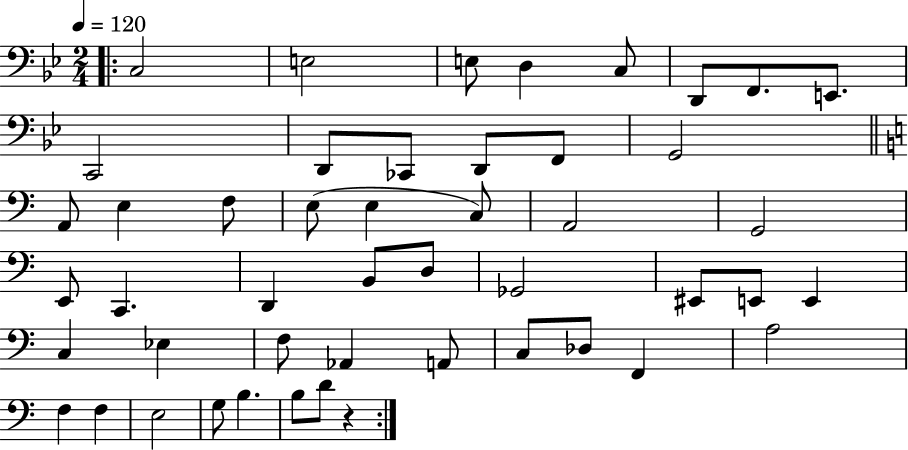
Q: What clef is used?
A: bass